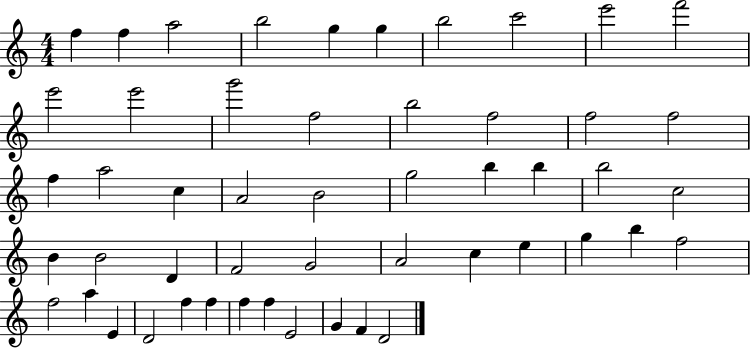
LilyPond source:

{
  \clef treble
  \numericTimeSignature
  \time 4/4
  \key c \major
  f''4 f''4 a''2 | b''2 g''4 g''4 | b''2 c'''2 | e'''2 f'''2 | \break e'''2 e'''2 | g'''2 f''2 | b''2 f''2 | f''2 f''2 | \break f''4 a''2 c''4 | a'2 b'2 | g''2 b''4 b''4 | b''2 c''2 | \break b'4 b'2 d'4 | f'2 g'2 | a'2 c''4 e''4 | g''4 b''4 f''2 | \break f''2 a''4 e'4 | d'2 f''4 f''4 | f''4 f''4 e'2 | g'4 f'4 d'2 | \break \bar "|."
}